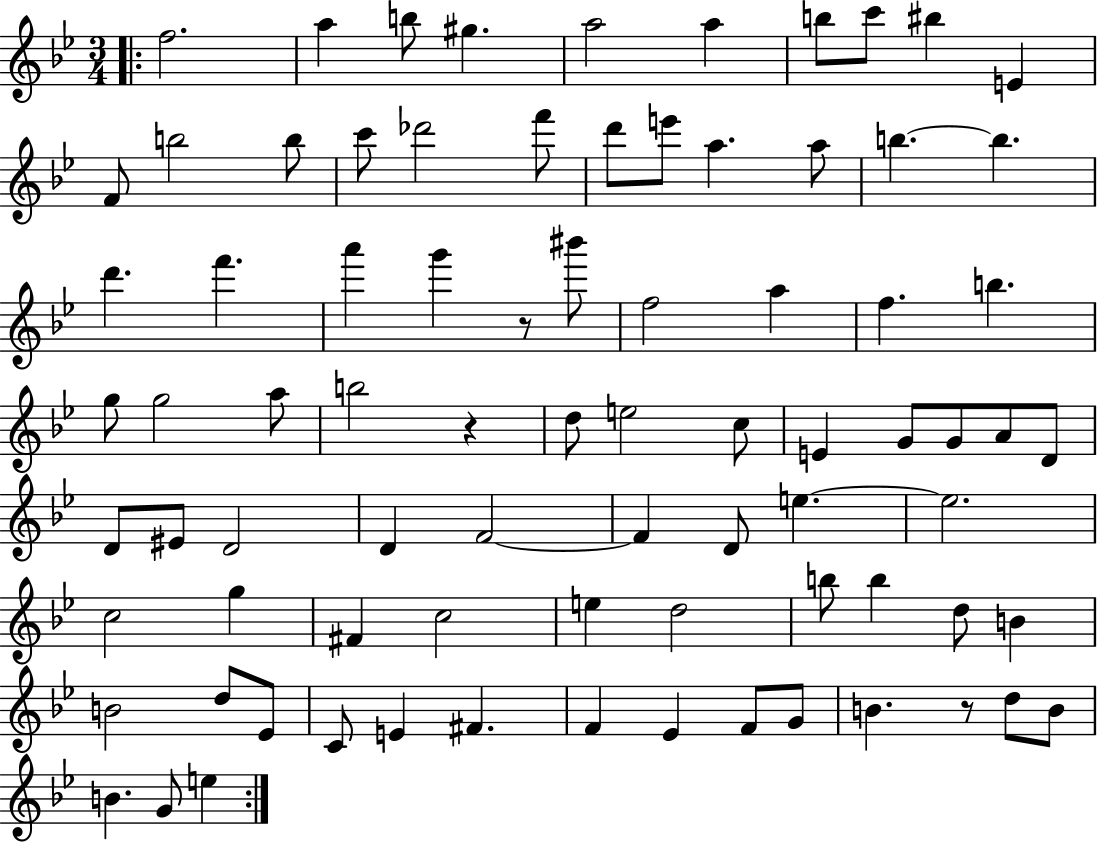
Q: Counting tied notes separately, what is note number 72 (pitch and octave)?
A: G4